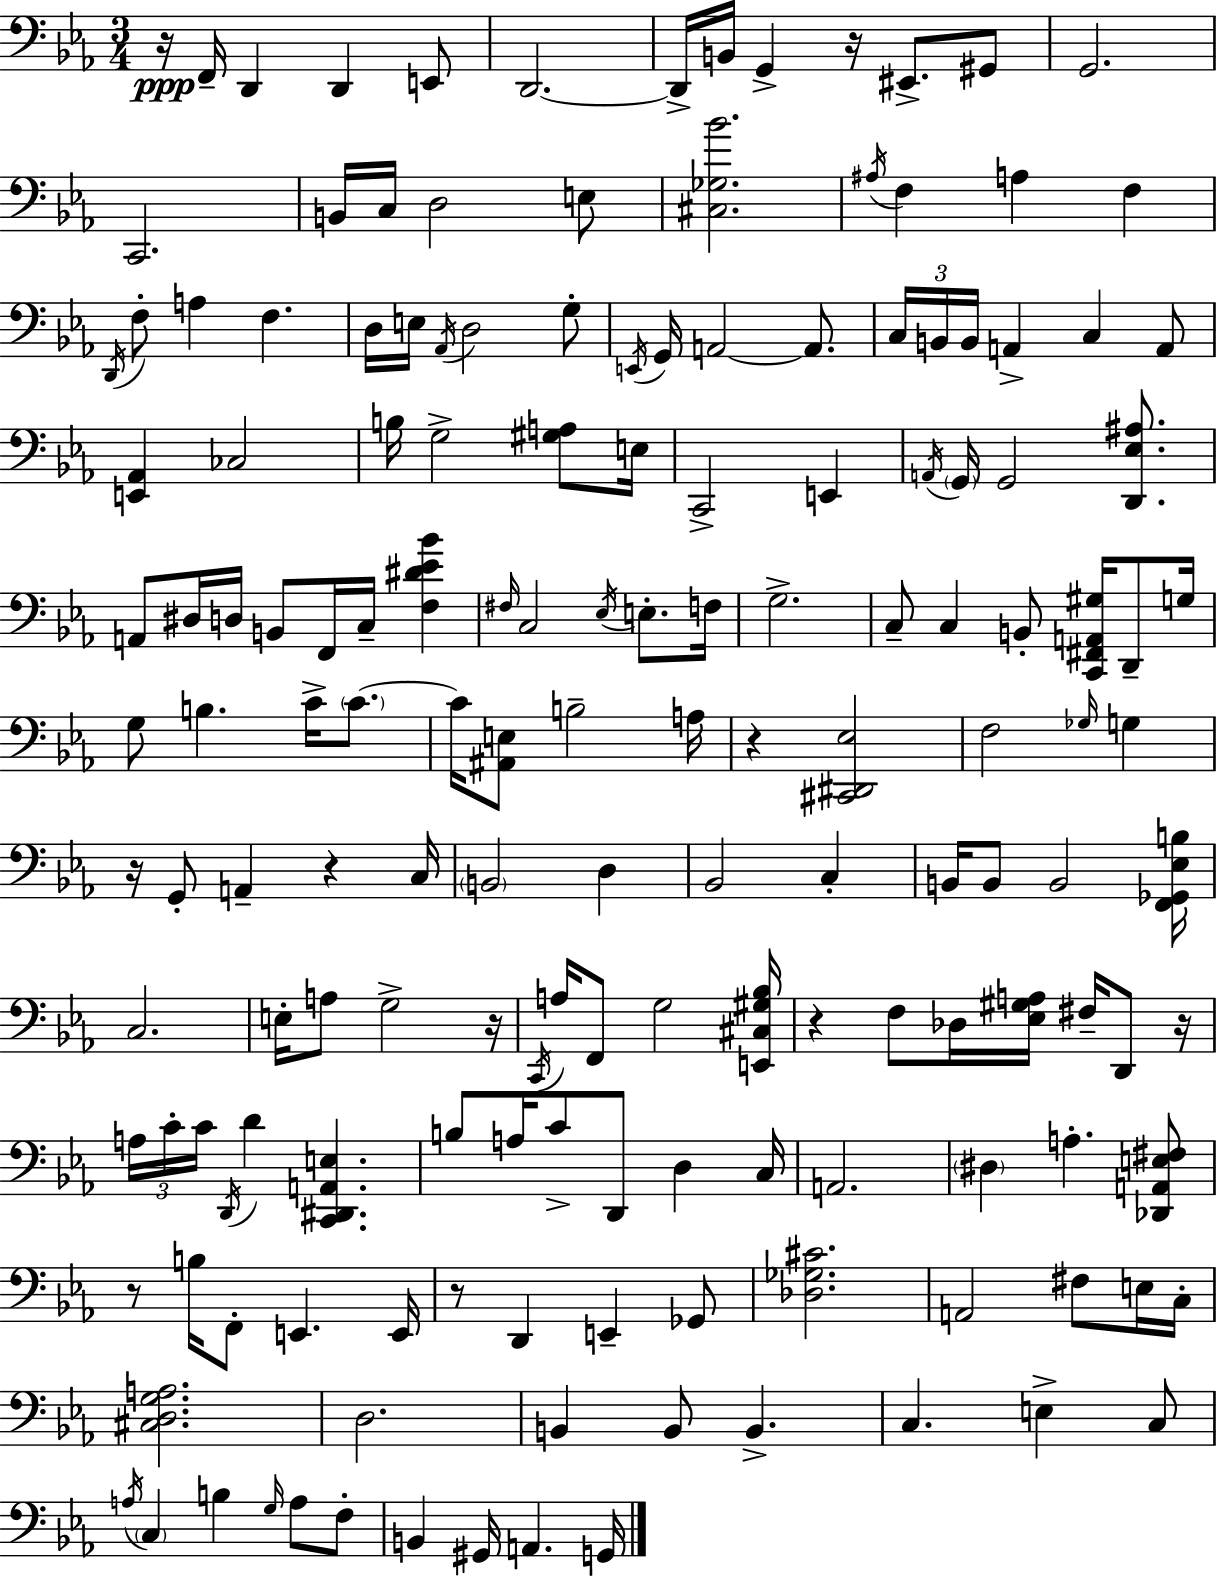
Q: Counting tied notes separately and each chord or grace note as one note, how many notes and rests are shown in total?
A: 164